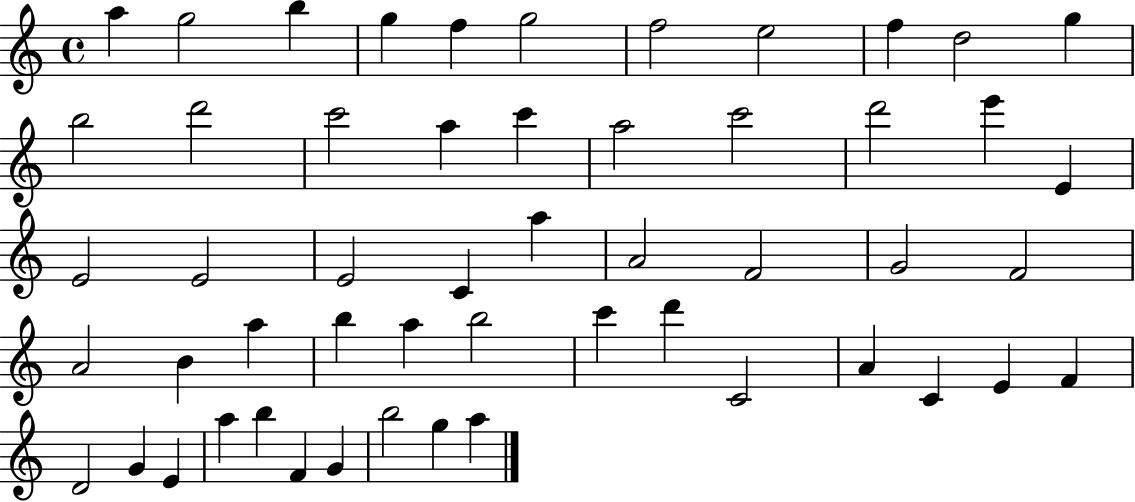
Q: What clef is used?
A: treble